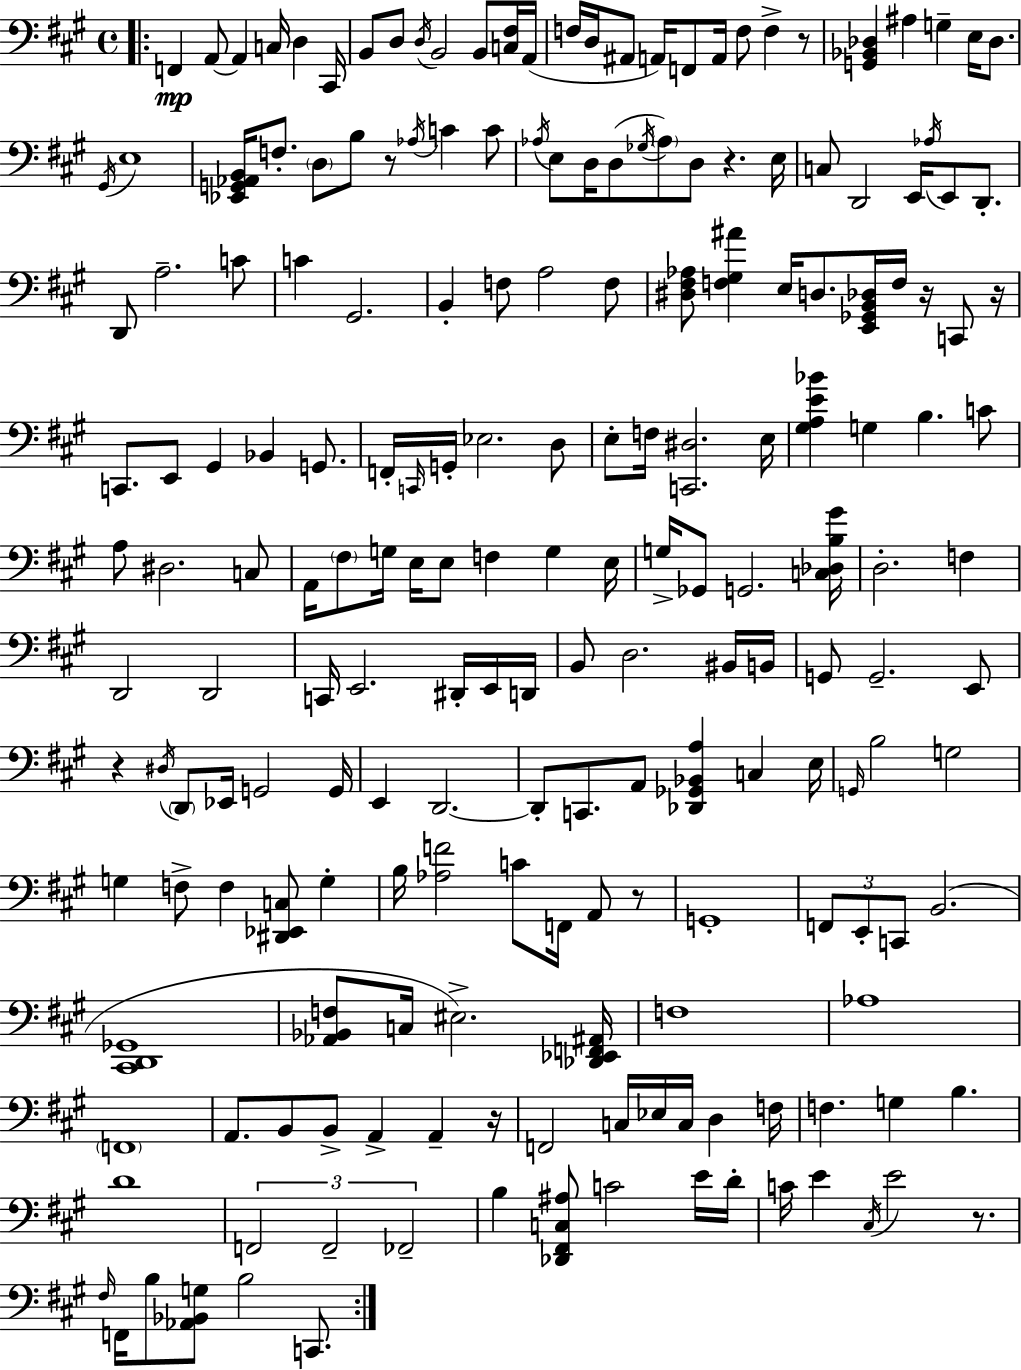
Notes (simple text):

F2/q A2/e A2/q C3/s D3/q C#2/s B2/e D3/e {D3/s} B2/h B2/e [C3,F#3]/s A2/s F3/s D3/s A#2/e A2/s F2/e A2/s F3/e F3/q R/e [G2,Bb2,Db3]/q A#3/q G3/q E3/s Db3/e. {G#2/s} E3/w [Eb2,G2,Ab2,B2]/s F3/e. D3/e B3/e R/e {Ab3/s} C4/q C4/e {Ab3/s} E3/e D3/s D3/e {Gb3/s} Ab3/e D3/e R/q. E3/s C3/e D2/h E2/s {Ab3/s} E2/e D2/e. D2/e A3/h. C4/e C4/q G#2/h. B2/q F3/e A3/h F3/e [D#3,F#3,Ab3]/e [F3,G#3,A#4]/q E3/s D3/e. [E2,Gb2,B2,Db3]/s F3/s R/s C2/e R/s C2/e. E2/e G#2/q Bb2/q G2/e. F2/s {C2/s} G2/s Eb3/h. D3/e E3/e F3/s [C2,D#3]/h. E3/s [G#3,A3,E4,Bb4]/q G3/q B3/q. C4/e A3/e D#3/h. C3/e A2/s F#3/e G3/s E3/s E3/e F3/q G3/q E3/s G3/s Gb2/e G2/h. [C3,Db3,B3,G#4]/s D3/h. F3/q D2/h D2/h C2/s E2/h. D#2/s E2/s D2/s B2/e D3/h. B#2/s B2/s G2/e G2/h. E2/e R/q {D#3/s} D2/e Eb2/s G2/h G2/s E2/q D2/h. D2/e C2/e. A2/e [Db2,Gb2,Bb2,A3]/q C3/q E3/s {G2/s} B3/h G3/h G3/q F3/e F3/q [D#2,Eb2,C3]/e G3/q B3/s [Ab3,F4]/h C4/e F2/s A2/e R/e G2/w 3(F2/e E2/e C2/e) B2/h. [C#2,D2,Gb2]/w [Ab2,Bb2,F3]/e C3/s E#3/h. [Db2,Eb2,F2,A#2]/s F3/w Ab3/w F2/w A2/e. B2/e B2/e A2/q A2/q R/s F2/h C3/s Eb3/s C3/s D3/q F3/s F3/q. G3/q B3/q. D4/w 3(F2/h F2/h Fb2/h) B3/q [Db2,F#2,C3,A#3]/e C4/h E4/s D4/s C4/s E4/q {C#3/s} E4/h R/e. {F#3/s} F2/s B3/e [Ab2,Bb2,G3]/e B3/h C2/e.